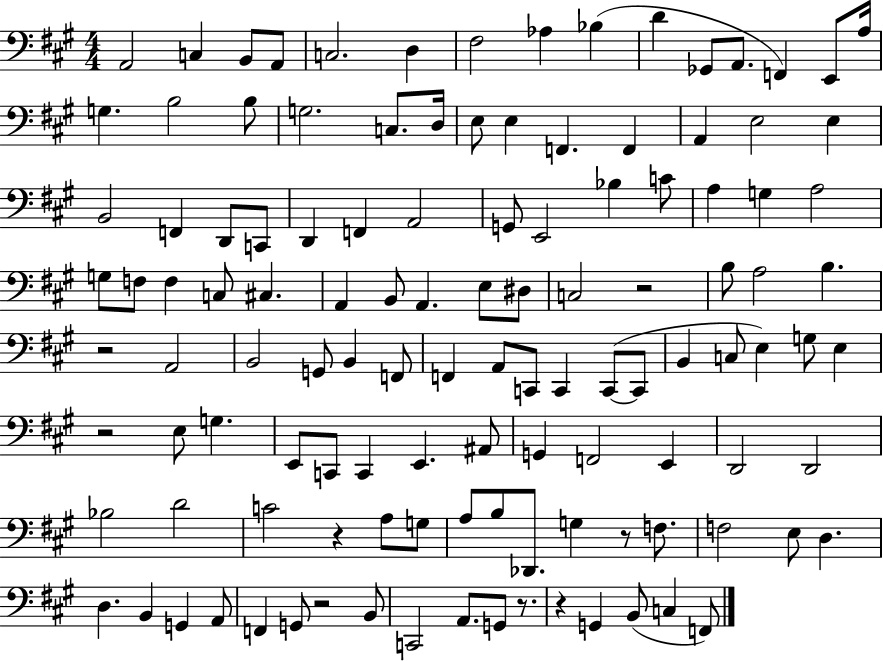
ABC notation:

X:1
T:
M:4/4
L:1/8
K:A clef=bass
A,,4 =C,2 B,, A,, | =C,6 D,2 | F,4 _A,2 (_B,2 | D2 _G,, A,,3/2 =F,,2) E,, A,/2 |
=G,3 B,4 B, | =G,6 =C,3/2 D,/2 | E, E,2 =F,,3 =F,,2 | A,,2 E,4 E,2 |
B,,4 =F,,2 D,, =C,, | D,,2 =F,,2 A,,4 | =G,, E,,4 _B,2 =C | A,2 =G,2 A,4 |
=G, =F, =F,2 =C, ^C,3 | A,,2 B,, A,,3 E, ^D, | =C,4 z4 | B, A,4 B,3 |
z4 A,,4 | B,,4 =G,, B,,2 =F,, | =F,,2 A,, =C,, =C,,2 (=C,,- =C,, | B,,2 =C, E,2) =G, E,2 |
z4 E, =G,3 | E,, =C,, =C,,2 E,,3 ^A,, | =G,,2 =F,,4 E,,2 | D,,4 D,,4 |
_B,4 D4 | =C4 z2 A, =G, | A, B, _D,,3/2 =G,2 z =F,3/2 | =F,4 E, D,3 |
D,3 B,,2 =G,,2 A,, | =F,,2 =G,, z4 B,, | =C,,4 A,,3/2 =G,, z3/2 | z2 =G,,2 (B,, =C,2 =F,,) |]